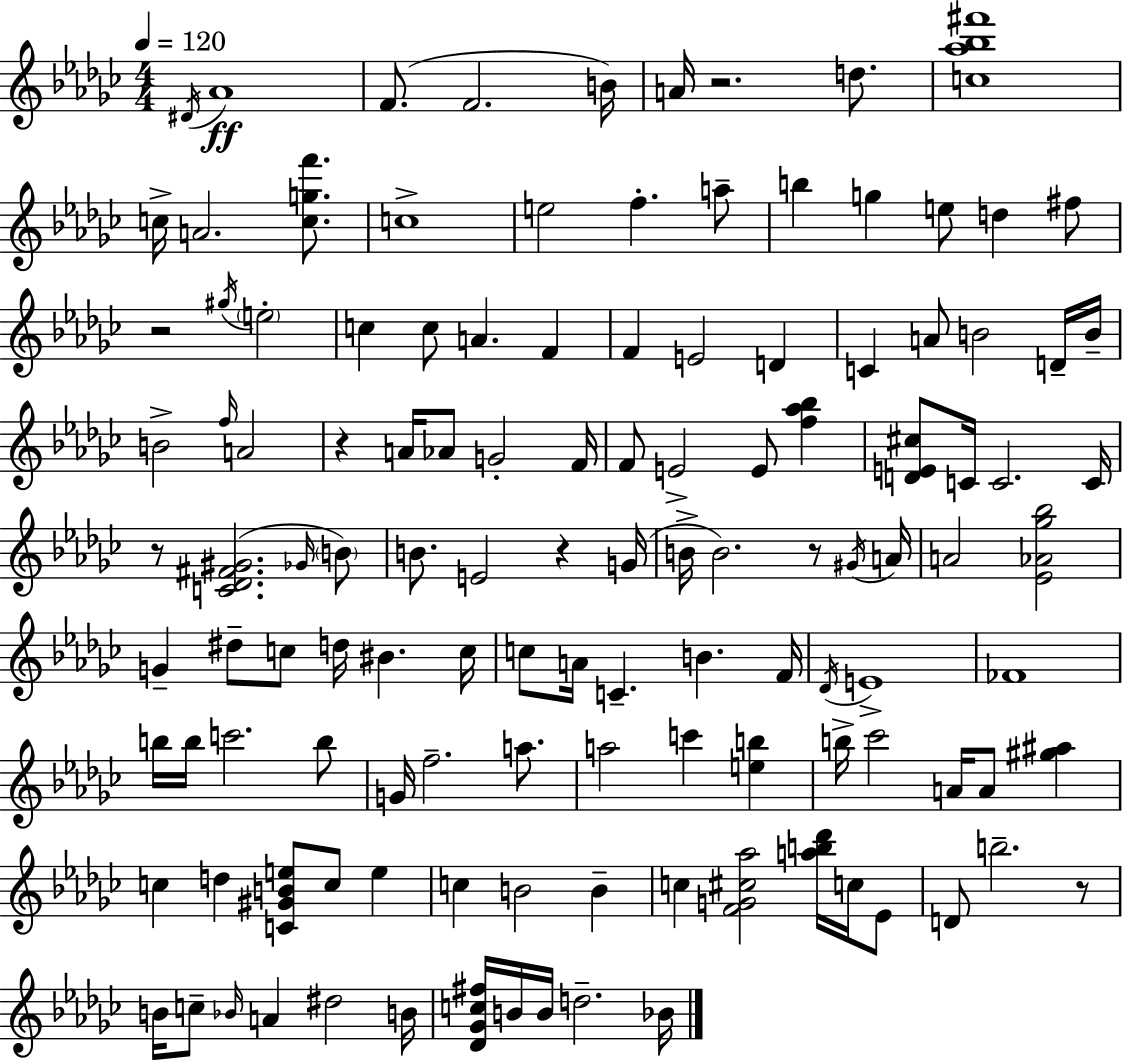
X:1
T:
M:4/4
L:1/8
Q:1/4=120
K:Ebm
{/^D/2} !ff!A8 | (F3/2 F6 =B/2) | =A/2 z6 =d3/2 | [=cab^f']8 |
!accent!=c/2 =A6 [=c=gf']3/2 | !accent!=c8 | =e4 .f3 !tenuto!=a | =b2 =g2 =e =d2 ^f |
z4 {/^g/2} .=e4 | =c2 =c =A3 F2 | F2 =E4 =D2 | =C2 =A =B4 !tenuto!=D/2 !tenuto!=B/2 |
!accent!=B4 {f/2} =A4 | z2 =A/2 _A .=G4 F/2 | F !accent!=E4 =E [fab]2 | [=D=E^c] =C/2 =C6 =C/2 |
z ([=CD^F^G]6 {_G/2} =B) | =B3/2 =E4 z2 (=G/2 | !accent!=B/2 =B6) z {/^G/2} =A/2 | =A4 [E_Agb]4 |
!tenuto!=G2 !tenuto!^d =c =d/2 ^B3 =c/2 | =c =A/2 !tenuto!=C3 =B3 F/2 | {/D/2} !accent!=E8 | _F8 |
=b/2 =b/2 =c'6 =b | =G/2 !tenuto!f6 =a3/2 | =a4 =c'2 [=e=b]2 | !accent!=b/2 c'4 =A/2 =A [^g^a]2 |
=c2 =d2 [=C^G=B=e] =c =e2 | =c2 =B4 !tenuto!=B2 | =c2 [F=G^ca]4 [=a=bd']/2 =c/2 E | =D !tenuto!=b6 z |
=B/2 !tenuto!=c {_B/2} =A2 ^d4 =B/2 | [DG=c^f]/2 =B/2 =B/2 !tenuto!=d6 _B/2 |]